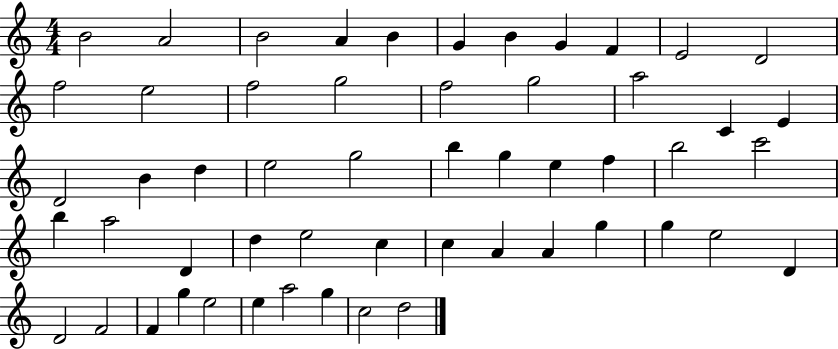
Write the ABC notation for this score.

X:1
T:
M:4/4
L:1/8
K:C
B4 A4 | B4 A2 B2 | G2 B2 G2 F2 | E4 D4 |
f4 e4 | f4 g4 | f4 g4 | a4 C2 E2 |
D4 B2 d2 | e4 g4 | b2 g2 e2 f2 | b4 c'4 |
b2 a4 D2 | d2 e4 c2 | c2 A2 A2 g2 | g2 e4 D2 |
D4 F4 | F2 g2 e4 | e2 a4 g2 | c4 d4 |]